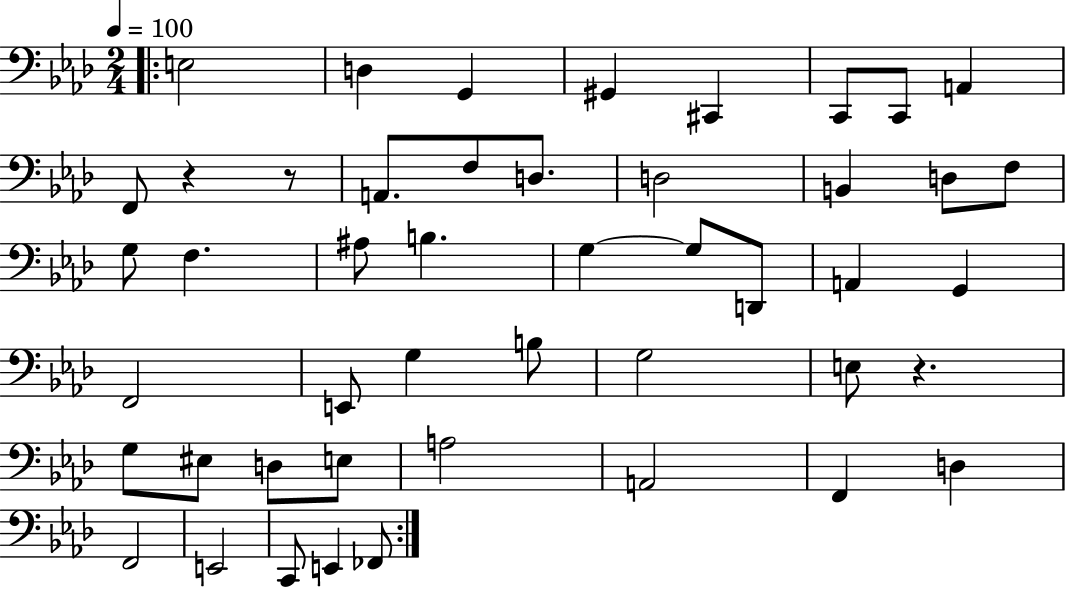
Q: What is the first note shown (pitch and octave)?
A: E3